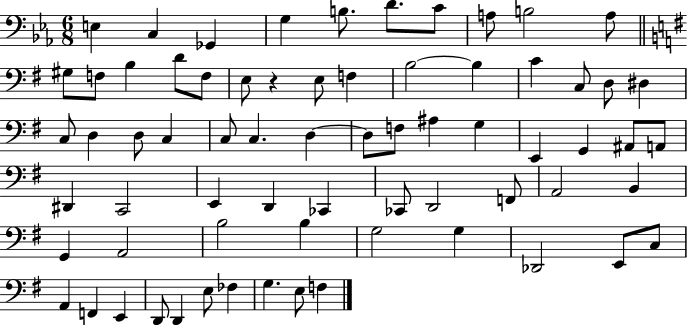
E3/q C3/q Gb2/q G3/q B3/e. D4/e. C4/e A3/e B3/h A3/e G#3/e F3/e B3/q D4/e F3/e E3/e R/q E3/e F3/q B3/h B3/q C4/q C3/e D3/e D#3/q C3/e D3/q D3/e C3/q C3/e C3/q. D3/q D3/e F3/e A#3/q G3/q E2/q G2/q A#2/e A2/e D#2/q C2/h E2/q D2/q Cb2/q Cb2/e D2/h F2/e A2/h B2/q G2/q A2/h B3/h B3/q G3/h G3/q Db2/h E2/e C3/e A2/q F2/q E2/q D2/e D2/q E3/e Fb3/q G3/q. E3/e F3/q